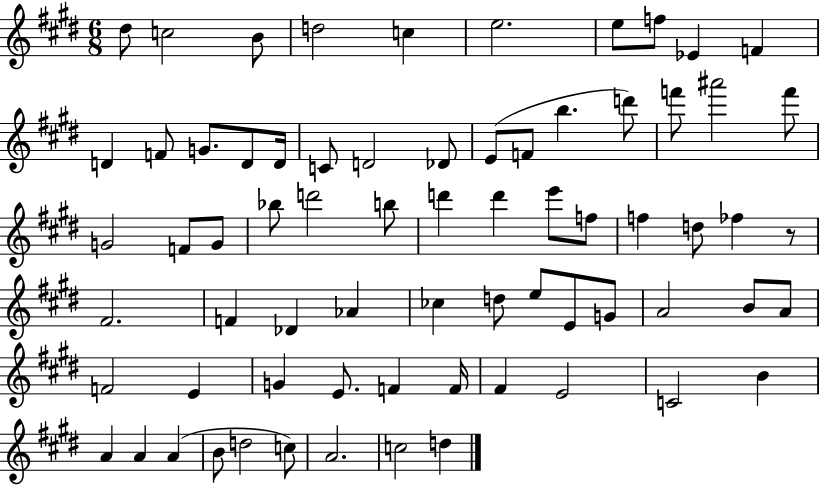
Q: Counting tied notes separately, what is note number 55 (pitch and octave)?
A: F4